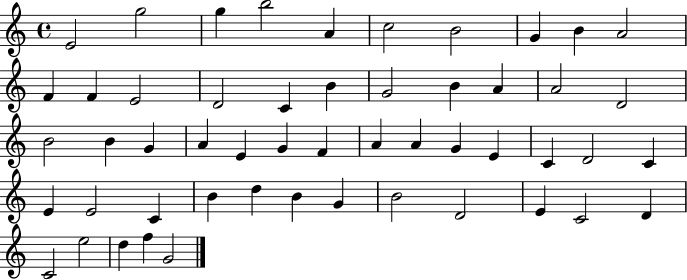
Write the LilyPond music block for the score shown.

{
  \clef treble
  \time 4/4
  \defaultTimeSignature
  \key c \major
  e'2 g''2 | g''4 b''2 a'4 | c''2 b'2 | g'4 b'4 a'2 | \break f'4 f'4 e'2 | d'2 c'4 b'4 | g'2 b'4 a'4 | a'2 d'2 | \break b'2 b'4 g'4 | a'4 e'4 g'4 f'4 | a'4 a'4 g'4 e'4 | c'4 d'2 c'4 | \break e'4 e'2 c'4 | b'4 d''4 b'4 g'4 | b'2 d'2 | e'4 c'2 d'4 | \break c'2 e''2 | d''4 f''4 g'2 | \bar "|."
}